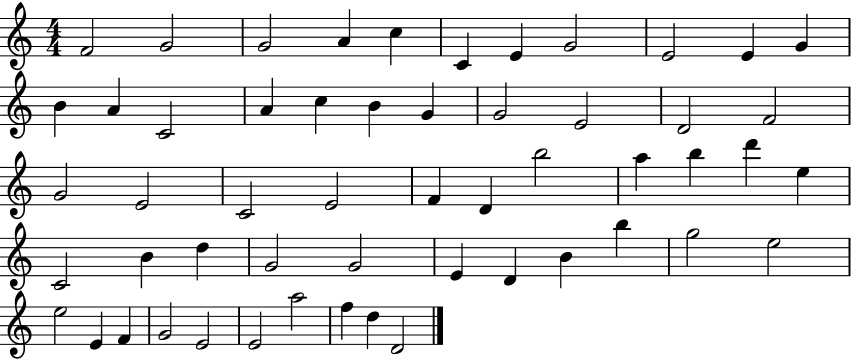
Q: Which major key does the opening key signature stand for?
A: C major